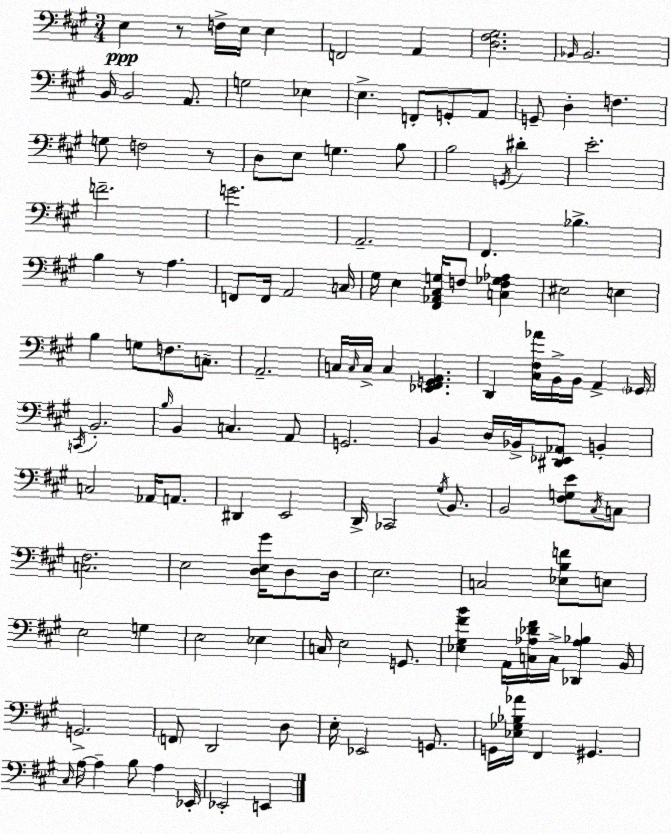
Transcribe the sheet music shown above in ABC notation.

X:1
T:
M:3/4
L:1/8
K:A clef=bass
!ppp!E,2 z !accent!=F,/2 E,/2 E,2 | =F,,4 A,,2 | [D,F,G,]6 | {_B,,/2} _B,,6 |
B,,/2 B,,4 A,,3/2 | =G,4 _E,2 | !accent!E,3 .=F,, .=G,, A,, | !tenuto!=G,, .D,2 =F,3 |
=G, =F,4 z | D, E, =G,3 B, | B,4 {/=G,,/2} .^D2 | .E6 |
!tenuto!=F6 | =G6 | !tenuto!A,,6 | F,,3 !accent!_B,3 |
B,2 z A,3 | =F,, =F,,/2 A,,4 =C,/2 | G,/2 E,2 [F,,_A,,C,=G,]/2 =F, [=C,=F,_G,_A,]2 | ^E,4 =E,2 |
B,2 =G, =F,3/2 !tenuto!=C,3/2 | !tenuto!A,,6 | =C,/2 {=C,/2} !accent!=C,/2 =C,2 [_E,,F,,=G,,A,,]3 | D,,2 [C,F,_A]/2 !accent!B,,/2 B,,/2 !accent!=A,,2 _G,,/2 |
{/=C,,/2} .B,,6 | {B,/2} B,,2 =C,3 A,, | =G,,6 | B,,2 D,/2 !accent!_B,,/2 [^D,,_E,,_A,,] .=B,,2 |
=C,4 _A,,/2 =A,,3/2 | ^D,,2 E,,4 | !accent!D,,/2 _C,,4 {/G,/2} B,,3/2 | B,,4 [F,=G,E] {/C,/2} =C, |
[=C,F,]6 | E,4 [D,E,G]/2 D, D,/2 | E,6 | =C,4 [_E,B,=F] =E, |
E,4 =G,2 | E,4 _E,2 | =C,/2 E,4 =G,,3/2 | [_E,G,FB]2 A,,/2 [=C,_A,_DF]/2 !accent!=C,/2 [_D,,_A,_B,]2 =B,,/2 |
!accent!=G,,6 | =F,, D,,4 D, | .E,/2 _E,,4 =G,,3/2 | =G,,/2 [_E,_G,_B,_A]/2 F,,2 ^G,,3 |
{C,/2} A,/2- !tenuto!A,2 B, A,2 ._E,,/2 | ._E,,4 =E,,2 |]